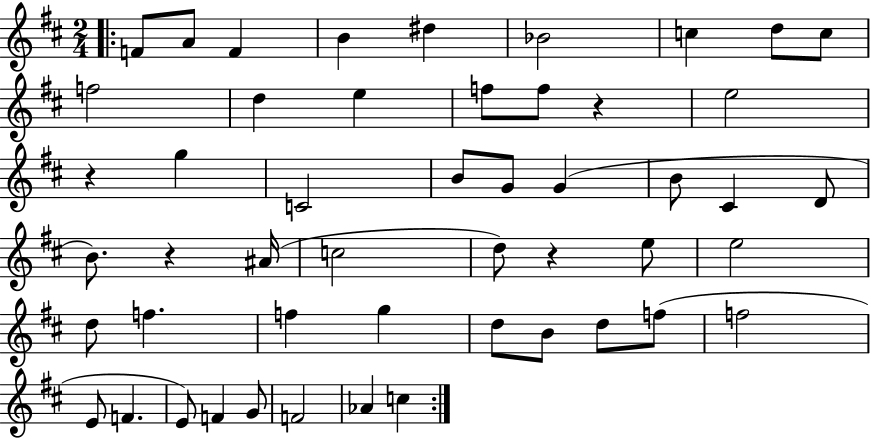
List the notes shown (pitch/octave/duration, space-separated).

F4/e A4/e F4/q B4/q D#5/q Bb4/h C5/q D5/e C5/e F5/h D5/q E5/q F5/e F5/e R/q E5/h R/q G5/q C4/h B4/e G4/e G4/q B4/e C#4/q D4/e B4/e. R/q A#4/s C5/h D5/e R/q E5/e E5/h D5/e F5/q. F5/q G5/q D5/e B4/e D5/e F5/e F5/h E4/e F4/q. E4/e F4/q G4/e F4/h Ab4/q C5/q